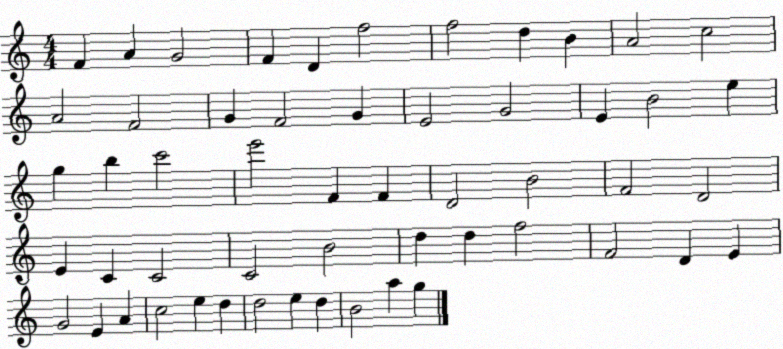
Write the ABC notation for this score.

X:1
T:
M:4/4
L:1/8
K:C
F2 A2 G4 | F2 D2 f4 | f4 d2 B2 | A4 c4 |
A4 F4 | G2 F4 G2 | E4 G4 | E2 B4 e2 |
g2 b2 c'4 | e'4 F2 F2 | D4 B4 | F4 D4 |
E2 C2 C4 | C4 B4 | d2 d2 f4 | F4 D2 E2 |
G4 E2 A2 | c4 e2 d2 | d4 e2 d2 | B4 a2 g2 |]